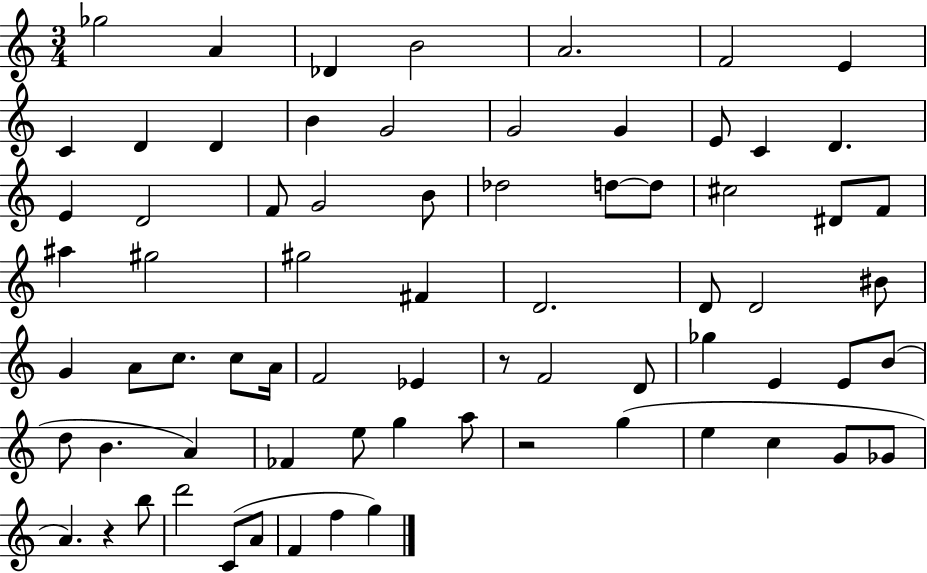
Gb5/h A4/q Db4/q B4/h A4/h. F4/h E4/q C4/q D4/q D4/q B4/q G4/h G4/h G4/q E4/e C4/q D4/q. E4/q D4/h F4/e G4/h B4/e Db5/h D5/e D5/e C#5/h D#4/e F4/e A#5/q G#5/h G#5/h F#4/q D4/h. D4/e D4/h B#4/e G4/q A4/e C5/e. C5/e A4/s F4/h Eb4/q R/e F4/h D4/e Gb5/q E4/q E4/e B4/e D5/e B4/q. A4/q Fb4/q E5/e G5/q A5/e R/h G5/q E5/q C5/q G4/e Gb4/e A4/q. R/q B5/e D6/h C4/e A4/e F4/q F5/q G5/q